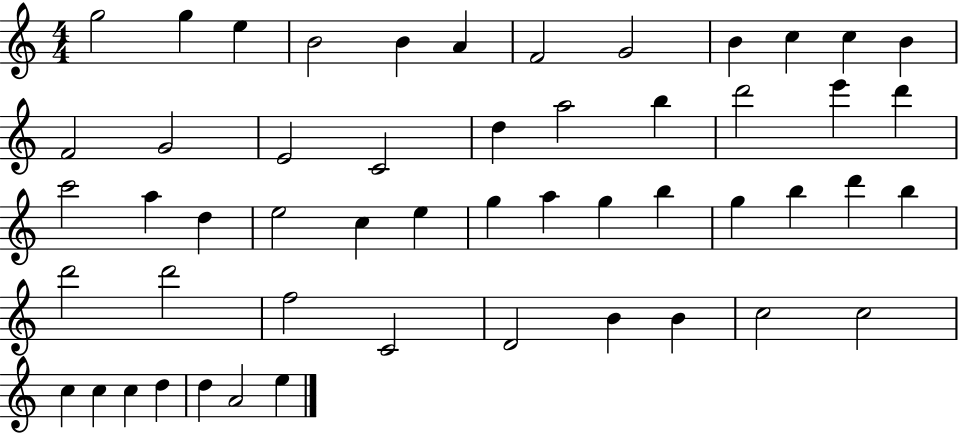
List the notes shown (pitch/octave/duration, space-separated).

G5/h G5/q E5/q B4/h B4/q A4/q F4/h G4/h B4/q C5/q C5/q B4/q F4/h G4/h E4/h C4/h D5/q A5/h B5/q D6/h E6/q D6/q C6/h A5/q D5/q E5/h C5/q E5/q G5/q A5/q G5/q B5/q G5/q B5/q D6/q B5/q D6/h D6/h F5/h C4/h D4/h B4/q B4/q C5/h C5/h C5/q C5/q C5/q D5/q D5/q A4/h E5/q